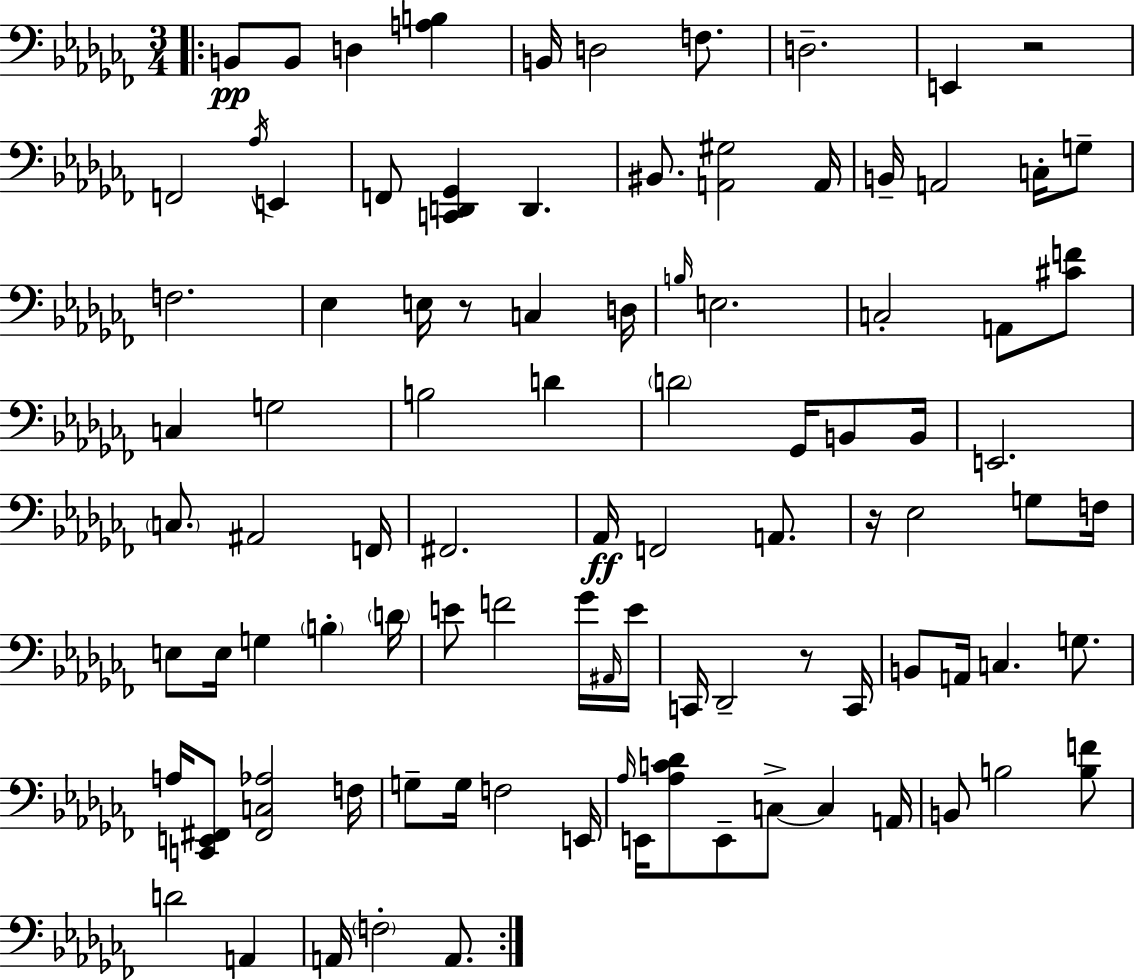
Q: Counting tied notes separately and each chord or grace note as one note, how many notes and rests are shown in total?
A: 95